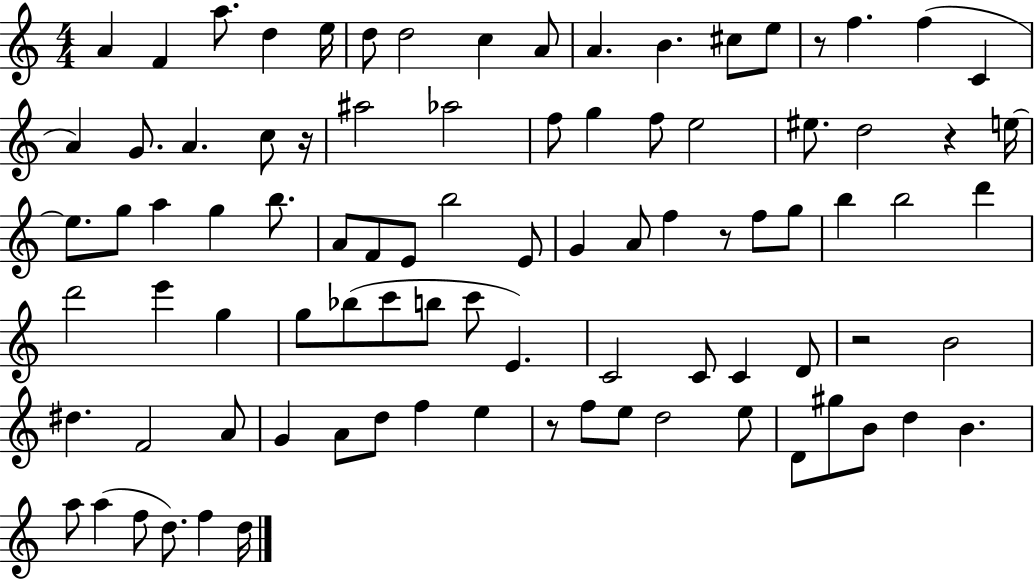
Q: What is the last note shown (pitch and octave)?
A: D5